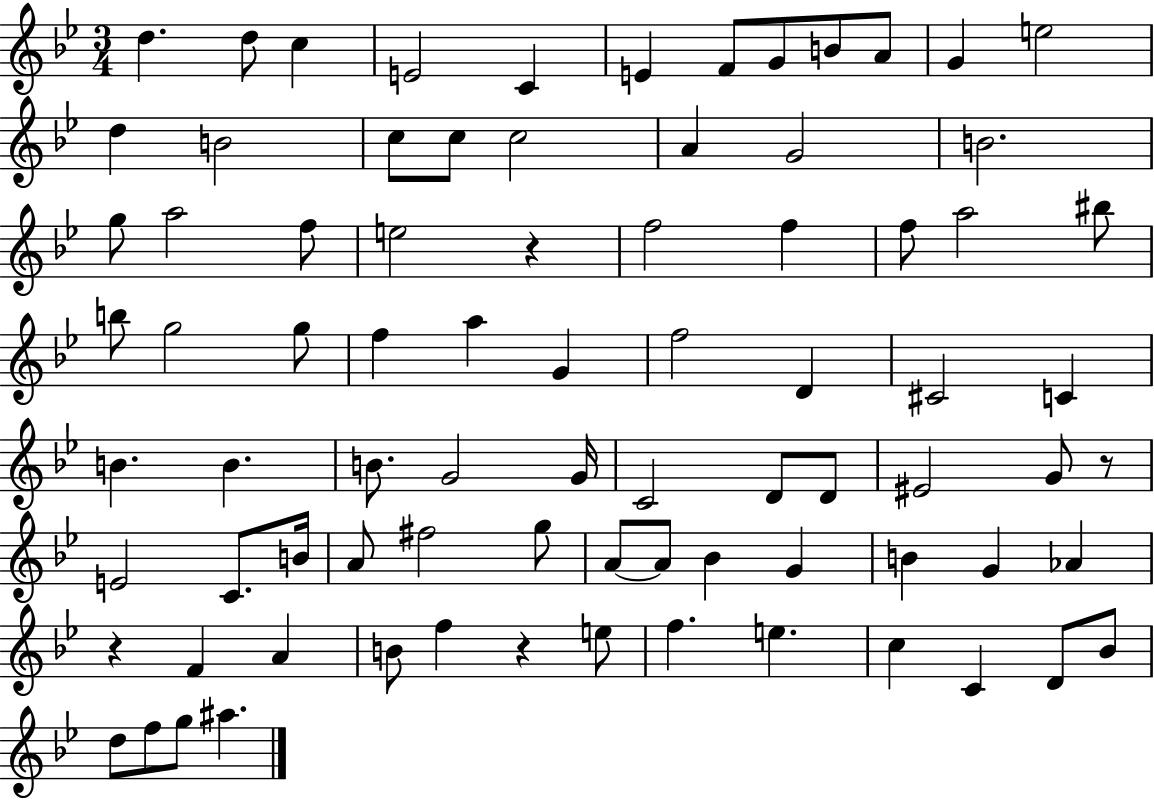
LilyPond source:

{
  \clef treble
  \numericTimeSignature
  \time 3/4
  \key bes \major
  d''4. d''8 c''4 | e'2 c'4 | e'4 f'8 g'8 b'8 a'8 | g'4 e''2 | \break d''4 b'2 | c''8 c''8 c''2 | a'4 g'2 | b'2. | \break g''8 a''2 f''8 | e''2 r4 | f''2 f''4 | f''8 a''2 bis''8 | \break b''8 g''2 g''8 | f''4 a''4 g'4 | f''2 d'4 | cis'2 c'4 | \break b'4. b'4. | b'8. g'2 g'16 | c'2 d'8 d'8 | eis'2 g'8 r8 | \break e'2 c'8. b'16 | a'8 fis''2 g''8 | a'8~ a'8 bes'4 g'4 | b'4 g'4 aes'4 | \break r4 f'4 a'4 | b'8 f''4 r4 e''8 | f''4. e''4. | c''4 c'4 d'8 bes'8 | \break d''8 f''8 g''8 ais''4. | \bar "|."
}